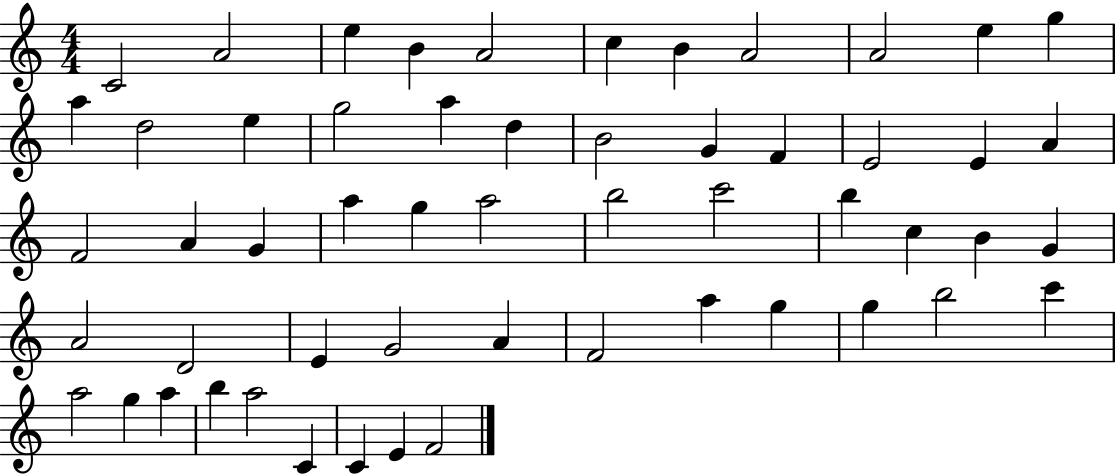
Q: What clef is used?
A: treble